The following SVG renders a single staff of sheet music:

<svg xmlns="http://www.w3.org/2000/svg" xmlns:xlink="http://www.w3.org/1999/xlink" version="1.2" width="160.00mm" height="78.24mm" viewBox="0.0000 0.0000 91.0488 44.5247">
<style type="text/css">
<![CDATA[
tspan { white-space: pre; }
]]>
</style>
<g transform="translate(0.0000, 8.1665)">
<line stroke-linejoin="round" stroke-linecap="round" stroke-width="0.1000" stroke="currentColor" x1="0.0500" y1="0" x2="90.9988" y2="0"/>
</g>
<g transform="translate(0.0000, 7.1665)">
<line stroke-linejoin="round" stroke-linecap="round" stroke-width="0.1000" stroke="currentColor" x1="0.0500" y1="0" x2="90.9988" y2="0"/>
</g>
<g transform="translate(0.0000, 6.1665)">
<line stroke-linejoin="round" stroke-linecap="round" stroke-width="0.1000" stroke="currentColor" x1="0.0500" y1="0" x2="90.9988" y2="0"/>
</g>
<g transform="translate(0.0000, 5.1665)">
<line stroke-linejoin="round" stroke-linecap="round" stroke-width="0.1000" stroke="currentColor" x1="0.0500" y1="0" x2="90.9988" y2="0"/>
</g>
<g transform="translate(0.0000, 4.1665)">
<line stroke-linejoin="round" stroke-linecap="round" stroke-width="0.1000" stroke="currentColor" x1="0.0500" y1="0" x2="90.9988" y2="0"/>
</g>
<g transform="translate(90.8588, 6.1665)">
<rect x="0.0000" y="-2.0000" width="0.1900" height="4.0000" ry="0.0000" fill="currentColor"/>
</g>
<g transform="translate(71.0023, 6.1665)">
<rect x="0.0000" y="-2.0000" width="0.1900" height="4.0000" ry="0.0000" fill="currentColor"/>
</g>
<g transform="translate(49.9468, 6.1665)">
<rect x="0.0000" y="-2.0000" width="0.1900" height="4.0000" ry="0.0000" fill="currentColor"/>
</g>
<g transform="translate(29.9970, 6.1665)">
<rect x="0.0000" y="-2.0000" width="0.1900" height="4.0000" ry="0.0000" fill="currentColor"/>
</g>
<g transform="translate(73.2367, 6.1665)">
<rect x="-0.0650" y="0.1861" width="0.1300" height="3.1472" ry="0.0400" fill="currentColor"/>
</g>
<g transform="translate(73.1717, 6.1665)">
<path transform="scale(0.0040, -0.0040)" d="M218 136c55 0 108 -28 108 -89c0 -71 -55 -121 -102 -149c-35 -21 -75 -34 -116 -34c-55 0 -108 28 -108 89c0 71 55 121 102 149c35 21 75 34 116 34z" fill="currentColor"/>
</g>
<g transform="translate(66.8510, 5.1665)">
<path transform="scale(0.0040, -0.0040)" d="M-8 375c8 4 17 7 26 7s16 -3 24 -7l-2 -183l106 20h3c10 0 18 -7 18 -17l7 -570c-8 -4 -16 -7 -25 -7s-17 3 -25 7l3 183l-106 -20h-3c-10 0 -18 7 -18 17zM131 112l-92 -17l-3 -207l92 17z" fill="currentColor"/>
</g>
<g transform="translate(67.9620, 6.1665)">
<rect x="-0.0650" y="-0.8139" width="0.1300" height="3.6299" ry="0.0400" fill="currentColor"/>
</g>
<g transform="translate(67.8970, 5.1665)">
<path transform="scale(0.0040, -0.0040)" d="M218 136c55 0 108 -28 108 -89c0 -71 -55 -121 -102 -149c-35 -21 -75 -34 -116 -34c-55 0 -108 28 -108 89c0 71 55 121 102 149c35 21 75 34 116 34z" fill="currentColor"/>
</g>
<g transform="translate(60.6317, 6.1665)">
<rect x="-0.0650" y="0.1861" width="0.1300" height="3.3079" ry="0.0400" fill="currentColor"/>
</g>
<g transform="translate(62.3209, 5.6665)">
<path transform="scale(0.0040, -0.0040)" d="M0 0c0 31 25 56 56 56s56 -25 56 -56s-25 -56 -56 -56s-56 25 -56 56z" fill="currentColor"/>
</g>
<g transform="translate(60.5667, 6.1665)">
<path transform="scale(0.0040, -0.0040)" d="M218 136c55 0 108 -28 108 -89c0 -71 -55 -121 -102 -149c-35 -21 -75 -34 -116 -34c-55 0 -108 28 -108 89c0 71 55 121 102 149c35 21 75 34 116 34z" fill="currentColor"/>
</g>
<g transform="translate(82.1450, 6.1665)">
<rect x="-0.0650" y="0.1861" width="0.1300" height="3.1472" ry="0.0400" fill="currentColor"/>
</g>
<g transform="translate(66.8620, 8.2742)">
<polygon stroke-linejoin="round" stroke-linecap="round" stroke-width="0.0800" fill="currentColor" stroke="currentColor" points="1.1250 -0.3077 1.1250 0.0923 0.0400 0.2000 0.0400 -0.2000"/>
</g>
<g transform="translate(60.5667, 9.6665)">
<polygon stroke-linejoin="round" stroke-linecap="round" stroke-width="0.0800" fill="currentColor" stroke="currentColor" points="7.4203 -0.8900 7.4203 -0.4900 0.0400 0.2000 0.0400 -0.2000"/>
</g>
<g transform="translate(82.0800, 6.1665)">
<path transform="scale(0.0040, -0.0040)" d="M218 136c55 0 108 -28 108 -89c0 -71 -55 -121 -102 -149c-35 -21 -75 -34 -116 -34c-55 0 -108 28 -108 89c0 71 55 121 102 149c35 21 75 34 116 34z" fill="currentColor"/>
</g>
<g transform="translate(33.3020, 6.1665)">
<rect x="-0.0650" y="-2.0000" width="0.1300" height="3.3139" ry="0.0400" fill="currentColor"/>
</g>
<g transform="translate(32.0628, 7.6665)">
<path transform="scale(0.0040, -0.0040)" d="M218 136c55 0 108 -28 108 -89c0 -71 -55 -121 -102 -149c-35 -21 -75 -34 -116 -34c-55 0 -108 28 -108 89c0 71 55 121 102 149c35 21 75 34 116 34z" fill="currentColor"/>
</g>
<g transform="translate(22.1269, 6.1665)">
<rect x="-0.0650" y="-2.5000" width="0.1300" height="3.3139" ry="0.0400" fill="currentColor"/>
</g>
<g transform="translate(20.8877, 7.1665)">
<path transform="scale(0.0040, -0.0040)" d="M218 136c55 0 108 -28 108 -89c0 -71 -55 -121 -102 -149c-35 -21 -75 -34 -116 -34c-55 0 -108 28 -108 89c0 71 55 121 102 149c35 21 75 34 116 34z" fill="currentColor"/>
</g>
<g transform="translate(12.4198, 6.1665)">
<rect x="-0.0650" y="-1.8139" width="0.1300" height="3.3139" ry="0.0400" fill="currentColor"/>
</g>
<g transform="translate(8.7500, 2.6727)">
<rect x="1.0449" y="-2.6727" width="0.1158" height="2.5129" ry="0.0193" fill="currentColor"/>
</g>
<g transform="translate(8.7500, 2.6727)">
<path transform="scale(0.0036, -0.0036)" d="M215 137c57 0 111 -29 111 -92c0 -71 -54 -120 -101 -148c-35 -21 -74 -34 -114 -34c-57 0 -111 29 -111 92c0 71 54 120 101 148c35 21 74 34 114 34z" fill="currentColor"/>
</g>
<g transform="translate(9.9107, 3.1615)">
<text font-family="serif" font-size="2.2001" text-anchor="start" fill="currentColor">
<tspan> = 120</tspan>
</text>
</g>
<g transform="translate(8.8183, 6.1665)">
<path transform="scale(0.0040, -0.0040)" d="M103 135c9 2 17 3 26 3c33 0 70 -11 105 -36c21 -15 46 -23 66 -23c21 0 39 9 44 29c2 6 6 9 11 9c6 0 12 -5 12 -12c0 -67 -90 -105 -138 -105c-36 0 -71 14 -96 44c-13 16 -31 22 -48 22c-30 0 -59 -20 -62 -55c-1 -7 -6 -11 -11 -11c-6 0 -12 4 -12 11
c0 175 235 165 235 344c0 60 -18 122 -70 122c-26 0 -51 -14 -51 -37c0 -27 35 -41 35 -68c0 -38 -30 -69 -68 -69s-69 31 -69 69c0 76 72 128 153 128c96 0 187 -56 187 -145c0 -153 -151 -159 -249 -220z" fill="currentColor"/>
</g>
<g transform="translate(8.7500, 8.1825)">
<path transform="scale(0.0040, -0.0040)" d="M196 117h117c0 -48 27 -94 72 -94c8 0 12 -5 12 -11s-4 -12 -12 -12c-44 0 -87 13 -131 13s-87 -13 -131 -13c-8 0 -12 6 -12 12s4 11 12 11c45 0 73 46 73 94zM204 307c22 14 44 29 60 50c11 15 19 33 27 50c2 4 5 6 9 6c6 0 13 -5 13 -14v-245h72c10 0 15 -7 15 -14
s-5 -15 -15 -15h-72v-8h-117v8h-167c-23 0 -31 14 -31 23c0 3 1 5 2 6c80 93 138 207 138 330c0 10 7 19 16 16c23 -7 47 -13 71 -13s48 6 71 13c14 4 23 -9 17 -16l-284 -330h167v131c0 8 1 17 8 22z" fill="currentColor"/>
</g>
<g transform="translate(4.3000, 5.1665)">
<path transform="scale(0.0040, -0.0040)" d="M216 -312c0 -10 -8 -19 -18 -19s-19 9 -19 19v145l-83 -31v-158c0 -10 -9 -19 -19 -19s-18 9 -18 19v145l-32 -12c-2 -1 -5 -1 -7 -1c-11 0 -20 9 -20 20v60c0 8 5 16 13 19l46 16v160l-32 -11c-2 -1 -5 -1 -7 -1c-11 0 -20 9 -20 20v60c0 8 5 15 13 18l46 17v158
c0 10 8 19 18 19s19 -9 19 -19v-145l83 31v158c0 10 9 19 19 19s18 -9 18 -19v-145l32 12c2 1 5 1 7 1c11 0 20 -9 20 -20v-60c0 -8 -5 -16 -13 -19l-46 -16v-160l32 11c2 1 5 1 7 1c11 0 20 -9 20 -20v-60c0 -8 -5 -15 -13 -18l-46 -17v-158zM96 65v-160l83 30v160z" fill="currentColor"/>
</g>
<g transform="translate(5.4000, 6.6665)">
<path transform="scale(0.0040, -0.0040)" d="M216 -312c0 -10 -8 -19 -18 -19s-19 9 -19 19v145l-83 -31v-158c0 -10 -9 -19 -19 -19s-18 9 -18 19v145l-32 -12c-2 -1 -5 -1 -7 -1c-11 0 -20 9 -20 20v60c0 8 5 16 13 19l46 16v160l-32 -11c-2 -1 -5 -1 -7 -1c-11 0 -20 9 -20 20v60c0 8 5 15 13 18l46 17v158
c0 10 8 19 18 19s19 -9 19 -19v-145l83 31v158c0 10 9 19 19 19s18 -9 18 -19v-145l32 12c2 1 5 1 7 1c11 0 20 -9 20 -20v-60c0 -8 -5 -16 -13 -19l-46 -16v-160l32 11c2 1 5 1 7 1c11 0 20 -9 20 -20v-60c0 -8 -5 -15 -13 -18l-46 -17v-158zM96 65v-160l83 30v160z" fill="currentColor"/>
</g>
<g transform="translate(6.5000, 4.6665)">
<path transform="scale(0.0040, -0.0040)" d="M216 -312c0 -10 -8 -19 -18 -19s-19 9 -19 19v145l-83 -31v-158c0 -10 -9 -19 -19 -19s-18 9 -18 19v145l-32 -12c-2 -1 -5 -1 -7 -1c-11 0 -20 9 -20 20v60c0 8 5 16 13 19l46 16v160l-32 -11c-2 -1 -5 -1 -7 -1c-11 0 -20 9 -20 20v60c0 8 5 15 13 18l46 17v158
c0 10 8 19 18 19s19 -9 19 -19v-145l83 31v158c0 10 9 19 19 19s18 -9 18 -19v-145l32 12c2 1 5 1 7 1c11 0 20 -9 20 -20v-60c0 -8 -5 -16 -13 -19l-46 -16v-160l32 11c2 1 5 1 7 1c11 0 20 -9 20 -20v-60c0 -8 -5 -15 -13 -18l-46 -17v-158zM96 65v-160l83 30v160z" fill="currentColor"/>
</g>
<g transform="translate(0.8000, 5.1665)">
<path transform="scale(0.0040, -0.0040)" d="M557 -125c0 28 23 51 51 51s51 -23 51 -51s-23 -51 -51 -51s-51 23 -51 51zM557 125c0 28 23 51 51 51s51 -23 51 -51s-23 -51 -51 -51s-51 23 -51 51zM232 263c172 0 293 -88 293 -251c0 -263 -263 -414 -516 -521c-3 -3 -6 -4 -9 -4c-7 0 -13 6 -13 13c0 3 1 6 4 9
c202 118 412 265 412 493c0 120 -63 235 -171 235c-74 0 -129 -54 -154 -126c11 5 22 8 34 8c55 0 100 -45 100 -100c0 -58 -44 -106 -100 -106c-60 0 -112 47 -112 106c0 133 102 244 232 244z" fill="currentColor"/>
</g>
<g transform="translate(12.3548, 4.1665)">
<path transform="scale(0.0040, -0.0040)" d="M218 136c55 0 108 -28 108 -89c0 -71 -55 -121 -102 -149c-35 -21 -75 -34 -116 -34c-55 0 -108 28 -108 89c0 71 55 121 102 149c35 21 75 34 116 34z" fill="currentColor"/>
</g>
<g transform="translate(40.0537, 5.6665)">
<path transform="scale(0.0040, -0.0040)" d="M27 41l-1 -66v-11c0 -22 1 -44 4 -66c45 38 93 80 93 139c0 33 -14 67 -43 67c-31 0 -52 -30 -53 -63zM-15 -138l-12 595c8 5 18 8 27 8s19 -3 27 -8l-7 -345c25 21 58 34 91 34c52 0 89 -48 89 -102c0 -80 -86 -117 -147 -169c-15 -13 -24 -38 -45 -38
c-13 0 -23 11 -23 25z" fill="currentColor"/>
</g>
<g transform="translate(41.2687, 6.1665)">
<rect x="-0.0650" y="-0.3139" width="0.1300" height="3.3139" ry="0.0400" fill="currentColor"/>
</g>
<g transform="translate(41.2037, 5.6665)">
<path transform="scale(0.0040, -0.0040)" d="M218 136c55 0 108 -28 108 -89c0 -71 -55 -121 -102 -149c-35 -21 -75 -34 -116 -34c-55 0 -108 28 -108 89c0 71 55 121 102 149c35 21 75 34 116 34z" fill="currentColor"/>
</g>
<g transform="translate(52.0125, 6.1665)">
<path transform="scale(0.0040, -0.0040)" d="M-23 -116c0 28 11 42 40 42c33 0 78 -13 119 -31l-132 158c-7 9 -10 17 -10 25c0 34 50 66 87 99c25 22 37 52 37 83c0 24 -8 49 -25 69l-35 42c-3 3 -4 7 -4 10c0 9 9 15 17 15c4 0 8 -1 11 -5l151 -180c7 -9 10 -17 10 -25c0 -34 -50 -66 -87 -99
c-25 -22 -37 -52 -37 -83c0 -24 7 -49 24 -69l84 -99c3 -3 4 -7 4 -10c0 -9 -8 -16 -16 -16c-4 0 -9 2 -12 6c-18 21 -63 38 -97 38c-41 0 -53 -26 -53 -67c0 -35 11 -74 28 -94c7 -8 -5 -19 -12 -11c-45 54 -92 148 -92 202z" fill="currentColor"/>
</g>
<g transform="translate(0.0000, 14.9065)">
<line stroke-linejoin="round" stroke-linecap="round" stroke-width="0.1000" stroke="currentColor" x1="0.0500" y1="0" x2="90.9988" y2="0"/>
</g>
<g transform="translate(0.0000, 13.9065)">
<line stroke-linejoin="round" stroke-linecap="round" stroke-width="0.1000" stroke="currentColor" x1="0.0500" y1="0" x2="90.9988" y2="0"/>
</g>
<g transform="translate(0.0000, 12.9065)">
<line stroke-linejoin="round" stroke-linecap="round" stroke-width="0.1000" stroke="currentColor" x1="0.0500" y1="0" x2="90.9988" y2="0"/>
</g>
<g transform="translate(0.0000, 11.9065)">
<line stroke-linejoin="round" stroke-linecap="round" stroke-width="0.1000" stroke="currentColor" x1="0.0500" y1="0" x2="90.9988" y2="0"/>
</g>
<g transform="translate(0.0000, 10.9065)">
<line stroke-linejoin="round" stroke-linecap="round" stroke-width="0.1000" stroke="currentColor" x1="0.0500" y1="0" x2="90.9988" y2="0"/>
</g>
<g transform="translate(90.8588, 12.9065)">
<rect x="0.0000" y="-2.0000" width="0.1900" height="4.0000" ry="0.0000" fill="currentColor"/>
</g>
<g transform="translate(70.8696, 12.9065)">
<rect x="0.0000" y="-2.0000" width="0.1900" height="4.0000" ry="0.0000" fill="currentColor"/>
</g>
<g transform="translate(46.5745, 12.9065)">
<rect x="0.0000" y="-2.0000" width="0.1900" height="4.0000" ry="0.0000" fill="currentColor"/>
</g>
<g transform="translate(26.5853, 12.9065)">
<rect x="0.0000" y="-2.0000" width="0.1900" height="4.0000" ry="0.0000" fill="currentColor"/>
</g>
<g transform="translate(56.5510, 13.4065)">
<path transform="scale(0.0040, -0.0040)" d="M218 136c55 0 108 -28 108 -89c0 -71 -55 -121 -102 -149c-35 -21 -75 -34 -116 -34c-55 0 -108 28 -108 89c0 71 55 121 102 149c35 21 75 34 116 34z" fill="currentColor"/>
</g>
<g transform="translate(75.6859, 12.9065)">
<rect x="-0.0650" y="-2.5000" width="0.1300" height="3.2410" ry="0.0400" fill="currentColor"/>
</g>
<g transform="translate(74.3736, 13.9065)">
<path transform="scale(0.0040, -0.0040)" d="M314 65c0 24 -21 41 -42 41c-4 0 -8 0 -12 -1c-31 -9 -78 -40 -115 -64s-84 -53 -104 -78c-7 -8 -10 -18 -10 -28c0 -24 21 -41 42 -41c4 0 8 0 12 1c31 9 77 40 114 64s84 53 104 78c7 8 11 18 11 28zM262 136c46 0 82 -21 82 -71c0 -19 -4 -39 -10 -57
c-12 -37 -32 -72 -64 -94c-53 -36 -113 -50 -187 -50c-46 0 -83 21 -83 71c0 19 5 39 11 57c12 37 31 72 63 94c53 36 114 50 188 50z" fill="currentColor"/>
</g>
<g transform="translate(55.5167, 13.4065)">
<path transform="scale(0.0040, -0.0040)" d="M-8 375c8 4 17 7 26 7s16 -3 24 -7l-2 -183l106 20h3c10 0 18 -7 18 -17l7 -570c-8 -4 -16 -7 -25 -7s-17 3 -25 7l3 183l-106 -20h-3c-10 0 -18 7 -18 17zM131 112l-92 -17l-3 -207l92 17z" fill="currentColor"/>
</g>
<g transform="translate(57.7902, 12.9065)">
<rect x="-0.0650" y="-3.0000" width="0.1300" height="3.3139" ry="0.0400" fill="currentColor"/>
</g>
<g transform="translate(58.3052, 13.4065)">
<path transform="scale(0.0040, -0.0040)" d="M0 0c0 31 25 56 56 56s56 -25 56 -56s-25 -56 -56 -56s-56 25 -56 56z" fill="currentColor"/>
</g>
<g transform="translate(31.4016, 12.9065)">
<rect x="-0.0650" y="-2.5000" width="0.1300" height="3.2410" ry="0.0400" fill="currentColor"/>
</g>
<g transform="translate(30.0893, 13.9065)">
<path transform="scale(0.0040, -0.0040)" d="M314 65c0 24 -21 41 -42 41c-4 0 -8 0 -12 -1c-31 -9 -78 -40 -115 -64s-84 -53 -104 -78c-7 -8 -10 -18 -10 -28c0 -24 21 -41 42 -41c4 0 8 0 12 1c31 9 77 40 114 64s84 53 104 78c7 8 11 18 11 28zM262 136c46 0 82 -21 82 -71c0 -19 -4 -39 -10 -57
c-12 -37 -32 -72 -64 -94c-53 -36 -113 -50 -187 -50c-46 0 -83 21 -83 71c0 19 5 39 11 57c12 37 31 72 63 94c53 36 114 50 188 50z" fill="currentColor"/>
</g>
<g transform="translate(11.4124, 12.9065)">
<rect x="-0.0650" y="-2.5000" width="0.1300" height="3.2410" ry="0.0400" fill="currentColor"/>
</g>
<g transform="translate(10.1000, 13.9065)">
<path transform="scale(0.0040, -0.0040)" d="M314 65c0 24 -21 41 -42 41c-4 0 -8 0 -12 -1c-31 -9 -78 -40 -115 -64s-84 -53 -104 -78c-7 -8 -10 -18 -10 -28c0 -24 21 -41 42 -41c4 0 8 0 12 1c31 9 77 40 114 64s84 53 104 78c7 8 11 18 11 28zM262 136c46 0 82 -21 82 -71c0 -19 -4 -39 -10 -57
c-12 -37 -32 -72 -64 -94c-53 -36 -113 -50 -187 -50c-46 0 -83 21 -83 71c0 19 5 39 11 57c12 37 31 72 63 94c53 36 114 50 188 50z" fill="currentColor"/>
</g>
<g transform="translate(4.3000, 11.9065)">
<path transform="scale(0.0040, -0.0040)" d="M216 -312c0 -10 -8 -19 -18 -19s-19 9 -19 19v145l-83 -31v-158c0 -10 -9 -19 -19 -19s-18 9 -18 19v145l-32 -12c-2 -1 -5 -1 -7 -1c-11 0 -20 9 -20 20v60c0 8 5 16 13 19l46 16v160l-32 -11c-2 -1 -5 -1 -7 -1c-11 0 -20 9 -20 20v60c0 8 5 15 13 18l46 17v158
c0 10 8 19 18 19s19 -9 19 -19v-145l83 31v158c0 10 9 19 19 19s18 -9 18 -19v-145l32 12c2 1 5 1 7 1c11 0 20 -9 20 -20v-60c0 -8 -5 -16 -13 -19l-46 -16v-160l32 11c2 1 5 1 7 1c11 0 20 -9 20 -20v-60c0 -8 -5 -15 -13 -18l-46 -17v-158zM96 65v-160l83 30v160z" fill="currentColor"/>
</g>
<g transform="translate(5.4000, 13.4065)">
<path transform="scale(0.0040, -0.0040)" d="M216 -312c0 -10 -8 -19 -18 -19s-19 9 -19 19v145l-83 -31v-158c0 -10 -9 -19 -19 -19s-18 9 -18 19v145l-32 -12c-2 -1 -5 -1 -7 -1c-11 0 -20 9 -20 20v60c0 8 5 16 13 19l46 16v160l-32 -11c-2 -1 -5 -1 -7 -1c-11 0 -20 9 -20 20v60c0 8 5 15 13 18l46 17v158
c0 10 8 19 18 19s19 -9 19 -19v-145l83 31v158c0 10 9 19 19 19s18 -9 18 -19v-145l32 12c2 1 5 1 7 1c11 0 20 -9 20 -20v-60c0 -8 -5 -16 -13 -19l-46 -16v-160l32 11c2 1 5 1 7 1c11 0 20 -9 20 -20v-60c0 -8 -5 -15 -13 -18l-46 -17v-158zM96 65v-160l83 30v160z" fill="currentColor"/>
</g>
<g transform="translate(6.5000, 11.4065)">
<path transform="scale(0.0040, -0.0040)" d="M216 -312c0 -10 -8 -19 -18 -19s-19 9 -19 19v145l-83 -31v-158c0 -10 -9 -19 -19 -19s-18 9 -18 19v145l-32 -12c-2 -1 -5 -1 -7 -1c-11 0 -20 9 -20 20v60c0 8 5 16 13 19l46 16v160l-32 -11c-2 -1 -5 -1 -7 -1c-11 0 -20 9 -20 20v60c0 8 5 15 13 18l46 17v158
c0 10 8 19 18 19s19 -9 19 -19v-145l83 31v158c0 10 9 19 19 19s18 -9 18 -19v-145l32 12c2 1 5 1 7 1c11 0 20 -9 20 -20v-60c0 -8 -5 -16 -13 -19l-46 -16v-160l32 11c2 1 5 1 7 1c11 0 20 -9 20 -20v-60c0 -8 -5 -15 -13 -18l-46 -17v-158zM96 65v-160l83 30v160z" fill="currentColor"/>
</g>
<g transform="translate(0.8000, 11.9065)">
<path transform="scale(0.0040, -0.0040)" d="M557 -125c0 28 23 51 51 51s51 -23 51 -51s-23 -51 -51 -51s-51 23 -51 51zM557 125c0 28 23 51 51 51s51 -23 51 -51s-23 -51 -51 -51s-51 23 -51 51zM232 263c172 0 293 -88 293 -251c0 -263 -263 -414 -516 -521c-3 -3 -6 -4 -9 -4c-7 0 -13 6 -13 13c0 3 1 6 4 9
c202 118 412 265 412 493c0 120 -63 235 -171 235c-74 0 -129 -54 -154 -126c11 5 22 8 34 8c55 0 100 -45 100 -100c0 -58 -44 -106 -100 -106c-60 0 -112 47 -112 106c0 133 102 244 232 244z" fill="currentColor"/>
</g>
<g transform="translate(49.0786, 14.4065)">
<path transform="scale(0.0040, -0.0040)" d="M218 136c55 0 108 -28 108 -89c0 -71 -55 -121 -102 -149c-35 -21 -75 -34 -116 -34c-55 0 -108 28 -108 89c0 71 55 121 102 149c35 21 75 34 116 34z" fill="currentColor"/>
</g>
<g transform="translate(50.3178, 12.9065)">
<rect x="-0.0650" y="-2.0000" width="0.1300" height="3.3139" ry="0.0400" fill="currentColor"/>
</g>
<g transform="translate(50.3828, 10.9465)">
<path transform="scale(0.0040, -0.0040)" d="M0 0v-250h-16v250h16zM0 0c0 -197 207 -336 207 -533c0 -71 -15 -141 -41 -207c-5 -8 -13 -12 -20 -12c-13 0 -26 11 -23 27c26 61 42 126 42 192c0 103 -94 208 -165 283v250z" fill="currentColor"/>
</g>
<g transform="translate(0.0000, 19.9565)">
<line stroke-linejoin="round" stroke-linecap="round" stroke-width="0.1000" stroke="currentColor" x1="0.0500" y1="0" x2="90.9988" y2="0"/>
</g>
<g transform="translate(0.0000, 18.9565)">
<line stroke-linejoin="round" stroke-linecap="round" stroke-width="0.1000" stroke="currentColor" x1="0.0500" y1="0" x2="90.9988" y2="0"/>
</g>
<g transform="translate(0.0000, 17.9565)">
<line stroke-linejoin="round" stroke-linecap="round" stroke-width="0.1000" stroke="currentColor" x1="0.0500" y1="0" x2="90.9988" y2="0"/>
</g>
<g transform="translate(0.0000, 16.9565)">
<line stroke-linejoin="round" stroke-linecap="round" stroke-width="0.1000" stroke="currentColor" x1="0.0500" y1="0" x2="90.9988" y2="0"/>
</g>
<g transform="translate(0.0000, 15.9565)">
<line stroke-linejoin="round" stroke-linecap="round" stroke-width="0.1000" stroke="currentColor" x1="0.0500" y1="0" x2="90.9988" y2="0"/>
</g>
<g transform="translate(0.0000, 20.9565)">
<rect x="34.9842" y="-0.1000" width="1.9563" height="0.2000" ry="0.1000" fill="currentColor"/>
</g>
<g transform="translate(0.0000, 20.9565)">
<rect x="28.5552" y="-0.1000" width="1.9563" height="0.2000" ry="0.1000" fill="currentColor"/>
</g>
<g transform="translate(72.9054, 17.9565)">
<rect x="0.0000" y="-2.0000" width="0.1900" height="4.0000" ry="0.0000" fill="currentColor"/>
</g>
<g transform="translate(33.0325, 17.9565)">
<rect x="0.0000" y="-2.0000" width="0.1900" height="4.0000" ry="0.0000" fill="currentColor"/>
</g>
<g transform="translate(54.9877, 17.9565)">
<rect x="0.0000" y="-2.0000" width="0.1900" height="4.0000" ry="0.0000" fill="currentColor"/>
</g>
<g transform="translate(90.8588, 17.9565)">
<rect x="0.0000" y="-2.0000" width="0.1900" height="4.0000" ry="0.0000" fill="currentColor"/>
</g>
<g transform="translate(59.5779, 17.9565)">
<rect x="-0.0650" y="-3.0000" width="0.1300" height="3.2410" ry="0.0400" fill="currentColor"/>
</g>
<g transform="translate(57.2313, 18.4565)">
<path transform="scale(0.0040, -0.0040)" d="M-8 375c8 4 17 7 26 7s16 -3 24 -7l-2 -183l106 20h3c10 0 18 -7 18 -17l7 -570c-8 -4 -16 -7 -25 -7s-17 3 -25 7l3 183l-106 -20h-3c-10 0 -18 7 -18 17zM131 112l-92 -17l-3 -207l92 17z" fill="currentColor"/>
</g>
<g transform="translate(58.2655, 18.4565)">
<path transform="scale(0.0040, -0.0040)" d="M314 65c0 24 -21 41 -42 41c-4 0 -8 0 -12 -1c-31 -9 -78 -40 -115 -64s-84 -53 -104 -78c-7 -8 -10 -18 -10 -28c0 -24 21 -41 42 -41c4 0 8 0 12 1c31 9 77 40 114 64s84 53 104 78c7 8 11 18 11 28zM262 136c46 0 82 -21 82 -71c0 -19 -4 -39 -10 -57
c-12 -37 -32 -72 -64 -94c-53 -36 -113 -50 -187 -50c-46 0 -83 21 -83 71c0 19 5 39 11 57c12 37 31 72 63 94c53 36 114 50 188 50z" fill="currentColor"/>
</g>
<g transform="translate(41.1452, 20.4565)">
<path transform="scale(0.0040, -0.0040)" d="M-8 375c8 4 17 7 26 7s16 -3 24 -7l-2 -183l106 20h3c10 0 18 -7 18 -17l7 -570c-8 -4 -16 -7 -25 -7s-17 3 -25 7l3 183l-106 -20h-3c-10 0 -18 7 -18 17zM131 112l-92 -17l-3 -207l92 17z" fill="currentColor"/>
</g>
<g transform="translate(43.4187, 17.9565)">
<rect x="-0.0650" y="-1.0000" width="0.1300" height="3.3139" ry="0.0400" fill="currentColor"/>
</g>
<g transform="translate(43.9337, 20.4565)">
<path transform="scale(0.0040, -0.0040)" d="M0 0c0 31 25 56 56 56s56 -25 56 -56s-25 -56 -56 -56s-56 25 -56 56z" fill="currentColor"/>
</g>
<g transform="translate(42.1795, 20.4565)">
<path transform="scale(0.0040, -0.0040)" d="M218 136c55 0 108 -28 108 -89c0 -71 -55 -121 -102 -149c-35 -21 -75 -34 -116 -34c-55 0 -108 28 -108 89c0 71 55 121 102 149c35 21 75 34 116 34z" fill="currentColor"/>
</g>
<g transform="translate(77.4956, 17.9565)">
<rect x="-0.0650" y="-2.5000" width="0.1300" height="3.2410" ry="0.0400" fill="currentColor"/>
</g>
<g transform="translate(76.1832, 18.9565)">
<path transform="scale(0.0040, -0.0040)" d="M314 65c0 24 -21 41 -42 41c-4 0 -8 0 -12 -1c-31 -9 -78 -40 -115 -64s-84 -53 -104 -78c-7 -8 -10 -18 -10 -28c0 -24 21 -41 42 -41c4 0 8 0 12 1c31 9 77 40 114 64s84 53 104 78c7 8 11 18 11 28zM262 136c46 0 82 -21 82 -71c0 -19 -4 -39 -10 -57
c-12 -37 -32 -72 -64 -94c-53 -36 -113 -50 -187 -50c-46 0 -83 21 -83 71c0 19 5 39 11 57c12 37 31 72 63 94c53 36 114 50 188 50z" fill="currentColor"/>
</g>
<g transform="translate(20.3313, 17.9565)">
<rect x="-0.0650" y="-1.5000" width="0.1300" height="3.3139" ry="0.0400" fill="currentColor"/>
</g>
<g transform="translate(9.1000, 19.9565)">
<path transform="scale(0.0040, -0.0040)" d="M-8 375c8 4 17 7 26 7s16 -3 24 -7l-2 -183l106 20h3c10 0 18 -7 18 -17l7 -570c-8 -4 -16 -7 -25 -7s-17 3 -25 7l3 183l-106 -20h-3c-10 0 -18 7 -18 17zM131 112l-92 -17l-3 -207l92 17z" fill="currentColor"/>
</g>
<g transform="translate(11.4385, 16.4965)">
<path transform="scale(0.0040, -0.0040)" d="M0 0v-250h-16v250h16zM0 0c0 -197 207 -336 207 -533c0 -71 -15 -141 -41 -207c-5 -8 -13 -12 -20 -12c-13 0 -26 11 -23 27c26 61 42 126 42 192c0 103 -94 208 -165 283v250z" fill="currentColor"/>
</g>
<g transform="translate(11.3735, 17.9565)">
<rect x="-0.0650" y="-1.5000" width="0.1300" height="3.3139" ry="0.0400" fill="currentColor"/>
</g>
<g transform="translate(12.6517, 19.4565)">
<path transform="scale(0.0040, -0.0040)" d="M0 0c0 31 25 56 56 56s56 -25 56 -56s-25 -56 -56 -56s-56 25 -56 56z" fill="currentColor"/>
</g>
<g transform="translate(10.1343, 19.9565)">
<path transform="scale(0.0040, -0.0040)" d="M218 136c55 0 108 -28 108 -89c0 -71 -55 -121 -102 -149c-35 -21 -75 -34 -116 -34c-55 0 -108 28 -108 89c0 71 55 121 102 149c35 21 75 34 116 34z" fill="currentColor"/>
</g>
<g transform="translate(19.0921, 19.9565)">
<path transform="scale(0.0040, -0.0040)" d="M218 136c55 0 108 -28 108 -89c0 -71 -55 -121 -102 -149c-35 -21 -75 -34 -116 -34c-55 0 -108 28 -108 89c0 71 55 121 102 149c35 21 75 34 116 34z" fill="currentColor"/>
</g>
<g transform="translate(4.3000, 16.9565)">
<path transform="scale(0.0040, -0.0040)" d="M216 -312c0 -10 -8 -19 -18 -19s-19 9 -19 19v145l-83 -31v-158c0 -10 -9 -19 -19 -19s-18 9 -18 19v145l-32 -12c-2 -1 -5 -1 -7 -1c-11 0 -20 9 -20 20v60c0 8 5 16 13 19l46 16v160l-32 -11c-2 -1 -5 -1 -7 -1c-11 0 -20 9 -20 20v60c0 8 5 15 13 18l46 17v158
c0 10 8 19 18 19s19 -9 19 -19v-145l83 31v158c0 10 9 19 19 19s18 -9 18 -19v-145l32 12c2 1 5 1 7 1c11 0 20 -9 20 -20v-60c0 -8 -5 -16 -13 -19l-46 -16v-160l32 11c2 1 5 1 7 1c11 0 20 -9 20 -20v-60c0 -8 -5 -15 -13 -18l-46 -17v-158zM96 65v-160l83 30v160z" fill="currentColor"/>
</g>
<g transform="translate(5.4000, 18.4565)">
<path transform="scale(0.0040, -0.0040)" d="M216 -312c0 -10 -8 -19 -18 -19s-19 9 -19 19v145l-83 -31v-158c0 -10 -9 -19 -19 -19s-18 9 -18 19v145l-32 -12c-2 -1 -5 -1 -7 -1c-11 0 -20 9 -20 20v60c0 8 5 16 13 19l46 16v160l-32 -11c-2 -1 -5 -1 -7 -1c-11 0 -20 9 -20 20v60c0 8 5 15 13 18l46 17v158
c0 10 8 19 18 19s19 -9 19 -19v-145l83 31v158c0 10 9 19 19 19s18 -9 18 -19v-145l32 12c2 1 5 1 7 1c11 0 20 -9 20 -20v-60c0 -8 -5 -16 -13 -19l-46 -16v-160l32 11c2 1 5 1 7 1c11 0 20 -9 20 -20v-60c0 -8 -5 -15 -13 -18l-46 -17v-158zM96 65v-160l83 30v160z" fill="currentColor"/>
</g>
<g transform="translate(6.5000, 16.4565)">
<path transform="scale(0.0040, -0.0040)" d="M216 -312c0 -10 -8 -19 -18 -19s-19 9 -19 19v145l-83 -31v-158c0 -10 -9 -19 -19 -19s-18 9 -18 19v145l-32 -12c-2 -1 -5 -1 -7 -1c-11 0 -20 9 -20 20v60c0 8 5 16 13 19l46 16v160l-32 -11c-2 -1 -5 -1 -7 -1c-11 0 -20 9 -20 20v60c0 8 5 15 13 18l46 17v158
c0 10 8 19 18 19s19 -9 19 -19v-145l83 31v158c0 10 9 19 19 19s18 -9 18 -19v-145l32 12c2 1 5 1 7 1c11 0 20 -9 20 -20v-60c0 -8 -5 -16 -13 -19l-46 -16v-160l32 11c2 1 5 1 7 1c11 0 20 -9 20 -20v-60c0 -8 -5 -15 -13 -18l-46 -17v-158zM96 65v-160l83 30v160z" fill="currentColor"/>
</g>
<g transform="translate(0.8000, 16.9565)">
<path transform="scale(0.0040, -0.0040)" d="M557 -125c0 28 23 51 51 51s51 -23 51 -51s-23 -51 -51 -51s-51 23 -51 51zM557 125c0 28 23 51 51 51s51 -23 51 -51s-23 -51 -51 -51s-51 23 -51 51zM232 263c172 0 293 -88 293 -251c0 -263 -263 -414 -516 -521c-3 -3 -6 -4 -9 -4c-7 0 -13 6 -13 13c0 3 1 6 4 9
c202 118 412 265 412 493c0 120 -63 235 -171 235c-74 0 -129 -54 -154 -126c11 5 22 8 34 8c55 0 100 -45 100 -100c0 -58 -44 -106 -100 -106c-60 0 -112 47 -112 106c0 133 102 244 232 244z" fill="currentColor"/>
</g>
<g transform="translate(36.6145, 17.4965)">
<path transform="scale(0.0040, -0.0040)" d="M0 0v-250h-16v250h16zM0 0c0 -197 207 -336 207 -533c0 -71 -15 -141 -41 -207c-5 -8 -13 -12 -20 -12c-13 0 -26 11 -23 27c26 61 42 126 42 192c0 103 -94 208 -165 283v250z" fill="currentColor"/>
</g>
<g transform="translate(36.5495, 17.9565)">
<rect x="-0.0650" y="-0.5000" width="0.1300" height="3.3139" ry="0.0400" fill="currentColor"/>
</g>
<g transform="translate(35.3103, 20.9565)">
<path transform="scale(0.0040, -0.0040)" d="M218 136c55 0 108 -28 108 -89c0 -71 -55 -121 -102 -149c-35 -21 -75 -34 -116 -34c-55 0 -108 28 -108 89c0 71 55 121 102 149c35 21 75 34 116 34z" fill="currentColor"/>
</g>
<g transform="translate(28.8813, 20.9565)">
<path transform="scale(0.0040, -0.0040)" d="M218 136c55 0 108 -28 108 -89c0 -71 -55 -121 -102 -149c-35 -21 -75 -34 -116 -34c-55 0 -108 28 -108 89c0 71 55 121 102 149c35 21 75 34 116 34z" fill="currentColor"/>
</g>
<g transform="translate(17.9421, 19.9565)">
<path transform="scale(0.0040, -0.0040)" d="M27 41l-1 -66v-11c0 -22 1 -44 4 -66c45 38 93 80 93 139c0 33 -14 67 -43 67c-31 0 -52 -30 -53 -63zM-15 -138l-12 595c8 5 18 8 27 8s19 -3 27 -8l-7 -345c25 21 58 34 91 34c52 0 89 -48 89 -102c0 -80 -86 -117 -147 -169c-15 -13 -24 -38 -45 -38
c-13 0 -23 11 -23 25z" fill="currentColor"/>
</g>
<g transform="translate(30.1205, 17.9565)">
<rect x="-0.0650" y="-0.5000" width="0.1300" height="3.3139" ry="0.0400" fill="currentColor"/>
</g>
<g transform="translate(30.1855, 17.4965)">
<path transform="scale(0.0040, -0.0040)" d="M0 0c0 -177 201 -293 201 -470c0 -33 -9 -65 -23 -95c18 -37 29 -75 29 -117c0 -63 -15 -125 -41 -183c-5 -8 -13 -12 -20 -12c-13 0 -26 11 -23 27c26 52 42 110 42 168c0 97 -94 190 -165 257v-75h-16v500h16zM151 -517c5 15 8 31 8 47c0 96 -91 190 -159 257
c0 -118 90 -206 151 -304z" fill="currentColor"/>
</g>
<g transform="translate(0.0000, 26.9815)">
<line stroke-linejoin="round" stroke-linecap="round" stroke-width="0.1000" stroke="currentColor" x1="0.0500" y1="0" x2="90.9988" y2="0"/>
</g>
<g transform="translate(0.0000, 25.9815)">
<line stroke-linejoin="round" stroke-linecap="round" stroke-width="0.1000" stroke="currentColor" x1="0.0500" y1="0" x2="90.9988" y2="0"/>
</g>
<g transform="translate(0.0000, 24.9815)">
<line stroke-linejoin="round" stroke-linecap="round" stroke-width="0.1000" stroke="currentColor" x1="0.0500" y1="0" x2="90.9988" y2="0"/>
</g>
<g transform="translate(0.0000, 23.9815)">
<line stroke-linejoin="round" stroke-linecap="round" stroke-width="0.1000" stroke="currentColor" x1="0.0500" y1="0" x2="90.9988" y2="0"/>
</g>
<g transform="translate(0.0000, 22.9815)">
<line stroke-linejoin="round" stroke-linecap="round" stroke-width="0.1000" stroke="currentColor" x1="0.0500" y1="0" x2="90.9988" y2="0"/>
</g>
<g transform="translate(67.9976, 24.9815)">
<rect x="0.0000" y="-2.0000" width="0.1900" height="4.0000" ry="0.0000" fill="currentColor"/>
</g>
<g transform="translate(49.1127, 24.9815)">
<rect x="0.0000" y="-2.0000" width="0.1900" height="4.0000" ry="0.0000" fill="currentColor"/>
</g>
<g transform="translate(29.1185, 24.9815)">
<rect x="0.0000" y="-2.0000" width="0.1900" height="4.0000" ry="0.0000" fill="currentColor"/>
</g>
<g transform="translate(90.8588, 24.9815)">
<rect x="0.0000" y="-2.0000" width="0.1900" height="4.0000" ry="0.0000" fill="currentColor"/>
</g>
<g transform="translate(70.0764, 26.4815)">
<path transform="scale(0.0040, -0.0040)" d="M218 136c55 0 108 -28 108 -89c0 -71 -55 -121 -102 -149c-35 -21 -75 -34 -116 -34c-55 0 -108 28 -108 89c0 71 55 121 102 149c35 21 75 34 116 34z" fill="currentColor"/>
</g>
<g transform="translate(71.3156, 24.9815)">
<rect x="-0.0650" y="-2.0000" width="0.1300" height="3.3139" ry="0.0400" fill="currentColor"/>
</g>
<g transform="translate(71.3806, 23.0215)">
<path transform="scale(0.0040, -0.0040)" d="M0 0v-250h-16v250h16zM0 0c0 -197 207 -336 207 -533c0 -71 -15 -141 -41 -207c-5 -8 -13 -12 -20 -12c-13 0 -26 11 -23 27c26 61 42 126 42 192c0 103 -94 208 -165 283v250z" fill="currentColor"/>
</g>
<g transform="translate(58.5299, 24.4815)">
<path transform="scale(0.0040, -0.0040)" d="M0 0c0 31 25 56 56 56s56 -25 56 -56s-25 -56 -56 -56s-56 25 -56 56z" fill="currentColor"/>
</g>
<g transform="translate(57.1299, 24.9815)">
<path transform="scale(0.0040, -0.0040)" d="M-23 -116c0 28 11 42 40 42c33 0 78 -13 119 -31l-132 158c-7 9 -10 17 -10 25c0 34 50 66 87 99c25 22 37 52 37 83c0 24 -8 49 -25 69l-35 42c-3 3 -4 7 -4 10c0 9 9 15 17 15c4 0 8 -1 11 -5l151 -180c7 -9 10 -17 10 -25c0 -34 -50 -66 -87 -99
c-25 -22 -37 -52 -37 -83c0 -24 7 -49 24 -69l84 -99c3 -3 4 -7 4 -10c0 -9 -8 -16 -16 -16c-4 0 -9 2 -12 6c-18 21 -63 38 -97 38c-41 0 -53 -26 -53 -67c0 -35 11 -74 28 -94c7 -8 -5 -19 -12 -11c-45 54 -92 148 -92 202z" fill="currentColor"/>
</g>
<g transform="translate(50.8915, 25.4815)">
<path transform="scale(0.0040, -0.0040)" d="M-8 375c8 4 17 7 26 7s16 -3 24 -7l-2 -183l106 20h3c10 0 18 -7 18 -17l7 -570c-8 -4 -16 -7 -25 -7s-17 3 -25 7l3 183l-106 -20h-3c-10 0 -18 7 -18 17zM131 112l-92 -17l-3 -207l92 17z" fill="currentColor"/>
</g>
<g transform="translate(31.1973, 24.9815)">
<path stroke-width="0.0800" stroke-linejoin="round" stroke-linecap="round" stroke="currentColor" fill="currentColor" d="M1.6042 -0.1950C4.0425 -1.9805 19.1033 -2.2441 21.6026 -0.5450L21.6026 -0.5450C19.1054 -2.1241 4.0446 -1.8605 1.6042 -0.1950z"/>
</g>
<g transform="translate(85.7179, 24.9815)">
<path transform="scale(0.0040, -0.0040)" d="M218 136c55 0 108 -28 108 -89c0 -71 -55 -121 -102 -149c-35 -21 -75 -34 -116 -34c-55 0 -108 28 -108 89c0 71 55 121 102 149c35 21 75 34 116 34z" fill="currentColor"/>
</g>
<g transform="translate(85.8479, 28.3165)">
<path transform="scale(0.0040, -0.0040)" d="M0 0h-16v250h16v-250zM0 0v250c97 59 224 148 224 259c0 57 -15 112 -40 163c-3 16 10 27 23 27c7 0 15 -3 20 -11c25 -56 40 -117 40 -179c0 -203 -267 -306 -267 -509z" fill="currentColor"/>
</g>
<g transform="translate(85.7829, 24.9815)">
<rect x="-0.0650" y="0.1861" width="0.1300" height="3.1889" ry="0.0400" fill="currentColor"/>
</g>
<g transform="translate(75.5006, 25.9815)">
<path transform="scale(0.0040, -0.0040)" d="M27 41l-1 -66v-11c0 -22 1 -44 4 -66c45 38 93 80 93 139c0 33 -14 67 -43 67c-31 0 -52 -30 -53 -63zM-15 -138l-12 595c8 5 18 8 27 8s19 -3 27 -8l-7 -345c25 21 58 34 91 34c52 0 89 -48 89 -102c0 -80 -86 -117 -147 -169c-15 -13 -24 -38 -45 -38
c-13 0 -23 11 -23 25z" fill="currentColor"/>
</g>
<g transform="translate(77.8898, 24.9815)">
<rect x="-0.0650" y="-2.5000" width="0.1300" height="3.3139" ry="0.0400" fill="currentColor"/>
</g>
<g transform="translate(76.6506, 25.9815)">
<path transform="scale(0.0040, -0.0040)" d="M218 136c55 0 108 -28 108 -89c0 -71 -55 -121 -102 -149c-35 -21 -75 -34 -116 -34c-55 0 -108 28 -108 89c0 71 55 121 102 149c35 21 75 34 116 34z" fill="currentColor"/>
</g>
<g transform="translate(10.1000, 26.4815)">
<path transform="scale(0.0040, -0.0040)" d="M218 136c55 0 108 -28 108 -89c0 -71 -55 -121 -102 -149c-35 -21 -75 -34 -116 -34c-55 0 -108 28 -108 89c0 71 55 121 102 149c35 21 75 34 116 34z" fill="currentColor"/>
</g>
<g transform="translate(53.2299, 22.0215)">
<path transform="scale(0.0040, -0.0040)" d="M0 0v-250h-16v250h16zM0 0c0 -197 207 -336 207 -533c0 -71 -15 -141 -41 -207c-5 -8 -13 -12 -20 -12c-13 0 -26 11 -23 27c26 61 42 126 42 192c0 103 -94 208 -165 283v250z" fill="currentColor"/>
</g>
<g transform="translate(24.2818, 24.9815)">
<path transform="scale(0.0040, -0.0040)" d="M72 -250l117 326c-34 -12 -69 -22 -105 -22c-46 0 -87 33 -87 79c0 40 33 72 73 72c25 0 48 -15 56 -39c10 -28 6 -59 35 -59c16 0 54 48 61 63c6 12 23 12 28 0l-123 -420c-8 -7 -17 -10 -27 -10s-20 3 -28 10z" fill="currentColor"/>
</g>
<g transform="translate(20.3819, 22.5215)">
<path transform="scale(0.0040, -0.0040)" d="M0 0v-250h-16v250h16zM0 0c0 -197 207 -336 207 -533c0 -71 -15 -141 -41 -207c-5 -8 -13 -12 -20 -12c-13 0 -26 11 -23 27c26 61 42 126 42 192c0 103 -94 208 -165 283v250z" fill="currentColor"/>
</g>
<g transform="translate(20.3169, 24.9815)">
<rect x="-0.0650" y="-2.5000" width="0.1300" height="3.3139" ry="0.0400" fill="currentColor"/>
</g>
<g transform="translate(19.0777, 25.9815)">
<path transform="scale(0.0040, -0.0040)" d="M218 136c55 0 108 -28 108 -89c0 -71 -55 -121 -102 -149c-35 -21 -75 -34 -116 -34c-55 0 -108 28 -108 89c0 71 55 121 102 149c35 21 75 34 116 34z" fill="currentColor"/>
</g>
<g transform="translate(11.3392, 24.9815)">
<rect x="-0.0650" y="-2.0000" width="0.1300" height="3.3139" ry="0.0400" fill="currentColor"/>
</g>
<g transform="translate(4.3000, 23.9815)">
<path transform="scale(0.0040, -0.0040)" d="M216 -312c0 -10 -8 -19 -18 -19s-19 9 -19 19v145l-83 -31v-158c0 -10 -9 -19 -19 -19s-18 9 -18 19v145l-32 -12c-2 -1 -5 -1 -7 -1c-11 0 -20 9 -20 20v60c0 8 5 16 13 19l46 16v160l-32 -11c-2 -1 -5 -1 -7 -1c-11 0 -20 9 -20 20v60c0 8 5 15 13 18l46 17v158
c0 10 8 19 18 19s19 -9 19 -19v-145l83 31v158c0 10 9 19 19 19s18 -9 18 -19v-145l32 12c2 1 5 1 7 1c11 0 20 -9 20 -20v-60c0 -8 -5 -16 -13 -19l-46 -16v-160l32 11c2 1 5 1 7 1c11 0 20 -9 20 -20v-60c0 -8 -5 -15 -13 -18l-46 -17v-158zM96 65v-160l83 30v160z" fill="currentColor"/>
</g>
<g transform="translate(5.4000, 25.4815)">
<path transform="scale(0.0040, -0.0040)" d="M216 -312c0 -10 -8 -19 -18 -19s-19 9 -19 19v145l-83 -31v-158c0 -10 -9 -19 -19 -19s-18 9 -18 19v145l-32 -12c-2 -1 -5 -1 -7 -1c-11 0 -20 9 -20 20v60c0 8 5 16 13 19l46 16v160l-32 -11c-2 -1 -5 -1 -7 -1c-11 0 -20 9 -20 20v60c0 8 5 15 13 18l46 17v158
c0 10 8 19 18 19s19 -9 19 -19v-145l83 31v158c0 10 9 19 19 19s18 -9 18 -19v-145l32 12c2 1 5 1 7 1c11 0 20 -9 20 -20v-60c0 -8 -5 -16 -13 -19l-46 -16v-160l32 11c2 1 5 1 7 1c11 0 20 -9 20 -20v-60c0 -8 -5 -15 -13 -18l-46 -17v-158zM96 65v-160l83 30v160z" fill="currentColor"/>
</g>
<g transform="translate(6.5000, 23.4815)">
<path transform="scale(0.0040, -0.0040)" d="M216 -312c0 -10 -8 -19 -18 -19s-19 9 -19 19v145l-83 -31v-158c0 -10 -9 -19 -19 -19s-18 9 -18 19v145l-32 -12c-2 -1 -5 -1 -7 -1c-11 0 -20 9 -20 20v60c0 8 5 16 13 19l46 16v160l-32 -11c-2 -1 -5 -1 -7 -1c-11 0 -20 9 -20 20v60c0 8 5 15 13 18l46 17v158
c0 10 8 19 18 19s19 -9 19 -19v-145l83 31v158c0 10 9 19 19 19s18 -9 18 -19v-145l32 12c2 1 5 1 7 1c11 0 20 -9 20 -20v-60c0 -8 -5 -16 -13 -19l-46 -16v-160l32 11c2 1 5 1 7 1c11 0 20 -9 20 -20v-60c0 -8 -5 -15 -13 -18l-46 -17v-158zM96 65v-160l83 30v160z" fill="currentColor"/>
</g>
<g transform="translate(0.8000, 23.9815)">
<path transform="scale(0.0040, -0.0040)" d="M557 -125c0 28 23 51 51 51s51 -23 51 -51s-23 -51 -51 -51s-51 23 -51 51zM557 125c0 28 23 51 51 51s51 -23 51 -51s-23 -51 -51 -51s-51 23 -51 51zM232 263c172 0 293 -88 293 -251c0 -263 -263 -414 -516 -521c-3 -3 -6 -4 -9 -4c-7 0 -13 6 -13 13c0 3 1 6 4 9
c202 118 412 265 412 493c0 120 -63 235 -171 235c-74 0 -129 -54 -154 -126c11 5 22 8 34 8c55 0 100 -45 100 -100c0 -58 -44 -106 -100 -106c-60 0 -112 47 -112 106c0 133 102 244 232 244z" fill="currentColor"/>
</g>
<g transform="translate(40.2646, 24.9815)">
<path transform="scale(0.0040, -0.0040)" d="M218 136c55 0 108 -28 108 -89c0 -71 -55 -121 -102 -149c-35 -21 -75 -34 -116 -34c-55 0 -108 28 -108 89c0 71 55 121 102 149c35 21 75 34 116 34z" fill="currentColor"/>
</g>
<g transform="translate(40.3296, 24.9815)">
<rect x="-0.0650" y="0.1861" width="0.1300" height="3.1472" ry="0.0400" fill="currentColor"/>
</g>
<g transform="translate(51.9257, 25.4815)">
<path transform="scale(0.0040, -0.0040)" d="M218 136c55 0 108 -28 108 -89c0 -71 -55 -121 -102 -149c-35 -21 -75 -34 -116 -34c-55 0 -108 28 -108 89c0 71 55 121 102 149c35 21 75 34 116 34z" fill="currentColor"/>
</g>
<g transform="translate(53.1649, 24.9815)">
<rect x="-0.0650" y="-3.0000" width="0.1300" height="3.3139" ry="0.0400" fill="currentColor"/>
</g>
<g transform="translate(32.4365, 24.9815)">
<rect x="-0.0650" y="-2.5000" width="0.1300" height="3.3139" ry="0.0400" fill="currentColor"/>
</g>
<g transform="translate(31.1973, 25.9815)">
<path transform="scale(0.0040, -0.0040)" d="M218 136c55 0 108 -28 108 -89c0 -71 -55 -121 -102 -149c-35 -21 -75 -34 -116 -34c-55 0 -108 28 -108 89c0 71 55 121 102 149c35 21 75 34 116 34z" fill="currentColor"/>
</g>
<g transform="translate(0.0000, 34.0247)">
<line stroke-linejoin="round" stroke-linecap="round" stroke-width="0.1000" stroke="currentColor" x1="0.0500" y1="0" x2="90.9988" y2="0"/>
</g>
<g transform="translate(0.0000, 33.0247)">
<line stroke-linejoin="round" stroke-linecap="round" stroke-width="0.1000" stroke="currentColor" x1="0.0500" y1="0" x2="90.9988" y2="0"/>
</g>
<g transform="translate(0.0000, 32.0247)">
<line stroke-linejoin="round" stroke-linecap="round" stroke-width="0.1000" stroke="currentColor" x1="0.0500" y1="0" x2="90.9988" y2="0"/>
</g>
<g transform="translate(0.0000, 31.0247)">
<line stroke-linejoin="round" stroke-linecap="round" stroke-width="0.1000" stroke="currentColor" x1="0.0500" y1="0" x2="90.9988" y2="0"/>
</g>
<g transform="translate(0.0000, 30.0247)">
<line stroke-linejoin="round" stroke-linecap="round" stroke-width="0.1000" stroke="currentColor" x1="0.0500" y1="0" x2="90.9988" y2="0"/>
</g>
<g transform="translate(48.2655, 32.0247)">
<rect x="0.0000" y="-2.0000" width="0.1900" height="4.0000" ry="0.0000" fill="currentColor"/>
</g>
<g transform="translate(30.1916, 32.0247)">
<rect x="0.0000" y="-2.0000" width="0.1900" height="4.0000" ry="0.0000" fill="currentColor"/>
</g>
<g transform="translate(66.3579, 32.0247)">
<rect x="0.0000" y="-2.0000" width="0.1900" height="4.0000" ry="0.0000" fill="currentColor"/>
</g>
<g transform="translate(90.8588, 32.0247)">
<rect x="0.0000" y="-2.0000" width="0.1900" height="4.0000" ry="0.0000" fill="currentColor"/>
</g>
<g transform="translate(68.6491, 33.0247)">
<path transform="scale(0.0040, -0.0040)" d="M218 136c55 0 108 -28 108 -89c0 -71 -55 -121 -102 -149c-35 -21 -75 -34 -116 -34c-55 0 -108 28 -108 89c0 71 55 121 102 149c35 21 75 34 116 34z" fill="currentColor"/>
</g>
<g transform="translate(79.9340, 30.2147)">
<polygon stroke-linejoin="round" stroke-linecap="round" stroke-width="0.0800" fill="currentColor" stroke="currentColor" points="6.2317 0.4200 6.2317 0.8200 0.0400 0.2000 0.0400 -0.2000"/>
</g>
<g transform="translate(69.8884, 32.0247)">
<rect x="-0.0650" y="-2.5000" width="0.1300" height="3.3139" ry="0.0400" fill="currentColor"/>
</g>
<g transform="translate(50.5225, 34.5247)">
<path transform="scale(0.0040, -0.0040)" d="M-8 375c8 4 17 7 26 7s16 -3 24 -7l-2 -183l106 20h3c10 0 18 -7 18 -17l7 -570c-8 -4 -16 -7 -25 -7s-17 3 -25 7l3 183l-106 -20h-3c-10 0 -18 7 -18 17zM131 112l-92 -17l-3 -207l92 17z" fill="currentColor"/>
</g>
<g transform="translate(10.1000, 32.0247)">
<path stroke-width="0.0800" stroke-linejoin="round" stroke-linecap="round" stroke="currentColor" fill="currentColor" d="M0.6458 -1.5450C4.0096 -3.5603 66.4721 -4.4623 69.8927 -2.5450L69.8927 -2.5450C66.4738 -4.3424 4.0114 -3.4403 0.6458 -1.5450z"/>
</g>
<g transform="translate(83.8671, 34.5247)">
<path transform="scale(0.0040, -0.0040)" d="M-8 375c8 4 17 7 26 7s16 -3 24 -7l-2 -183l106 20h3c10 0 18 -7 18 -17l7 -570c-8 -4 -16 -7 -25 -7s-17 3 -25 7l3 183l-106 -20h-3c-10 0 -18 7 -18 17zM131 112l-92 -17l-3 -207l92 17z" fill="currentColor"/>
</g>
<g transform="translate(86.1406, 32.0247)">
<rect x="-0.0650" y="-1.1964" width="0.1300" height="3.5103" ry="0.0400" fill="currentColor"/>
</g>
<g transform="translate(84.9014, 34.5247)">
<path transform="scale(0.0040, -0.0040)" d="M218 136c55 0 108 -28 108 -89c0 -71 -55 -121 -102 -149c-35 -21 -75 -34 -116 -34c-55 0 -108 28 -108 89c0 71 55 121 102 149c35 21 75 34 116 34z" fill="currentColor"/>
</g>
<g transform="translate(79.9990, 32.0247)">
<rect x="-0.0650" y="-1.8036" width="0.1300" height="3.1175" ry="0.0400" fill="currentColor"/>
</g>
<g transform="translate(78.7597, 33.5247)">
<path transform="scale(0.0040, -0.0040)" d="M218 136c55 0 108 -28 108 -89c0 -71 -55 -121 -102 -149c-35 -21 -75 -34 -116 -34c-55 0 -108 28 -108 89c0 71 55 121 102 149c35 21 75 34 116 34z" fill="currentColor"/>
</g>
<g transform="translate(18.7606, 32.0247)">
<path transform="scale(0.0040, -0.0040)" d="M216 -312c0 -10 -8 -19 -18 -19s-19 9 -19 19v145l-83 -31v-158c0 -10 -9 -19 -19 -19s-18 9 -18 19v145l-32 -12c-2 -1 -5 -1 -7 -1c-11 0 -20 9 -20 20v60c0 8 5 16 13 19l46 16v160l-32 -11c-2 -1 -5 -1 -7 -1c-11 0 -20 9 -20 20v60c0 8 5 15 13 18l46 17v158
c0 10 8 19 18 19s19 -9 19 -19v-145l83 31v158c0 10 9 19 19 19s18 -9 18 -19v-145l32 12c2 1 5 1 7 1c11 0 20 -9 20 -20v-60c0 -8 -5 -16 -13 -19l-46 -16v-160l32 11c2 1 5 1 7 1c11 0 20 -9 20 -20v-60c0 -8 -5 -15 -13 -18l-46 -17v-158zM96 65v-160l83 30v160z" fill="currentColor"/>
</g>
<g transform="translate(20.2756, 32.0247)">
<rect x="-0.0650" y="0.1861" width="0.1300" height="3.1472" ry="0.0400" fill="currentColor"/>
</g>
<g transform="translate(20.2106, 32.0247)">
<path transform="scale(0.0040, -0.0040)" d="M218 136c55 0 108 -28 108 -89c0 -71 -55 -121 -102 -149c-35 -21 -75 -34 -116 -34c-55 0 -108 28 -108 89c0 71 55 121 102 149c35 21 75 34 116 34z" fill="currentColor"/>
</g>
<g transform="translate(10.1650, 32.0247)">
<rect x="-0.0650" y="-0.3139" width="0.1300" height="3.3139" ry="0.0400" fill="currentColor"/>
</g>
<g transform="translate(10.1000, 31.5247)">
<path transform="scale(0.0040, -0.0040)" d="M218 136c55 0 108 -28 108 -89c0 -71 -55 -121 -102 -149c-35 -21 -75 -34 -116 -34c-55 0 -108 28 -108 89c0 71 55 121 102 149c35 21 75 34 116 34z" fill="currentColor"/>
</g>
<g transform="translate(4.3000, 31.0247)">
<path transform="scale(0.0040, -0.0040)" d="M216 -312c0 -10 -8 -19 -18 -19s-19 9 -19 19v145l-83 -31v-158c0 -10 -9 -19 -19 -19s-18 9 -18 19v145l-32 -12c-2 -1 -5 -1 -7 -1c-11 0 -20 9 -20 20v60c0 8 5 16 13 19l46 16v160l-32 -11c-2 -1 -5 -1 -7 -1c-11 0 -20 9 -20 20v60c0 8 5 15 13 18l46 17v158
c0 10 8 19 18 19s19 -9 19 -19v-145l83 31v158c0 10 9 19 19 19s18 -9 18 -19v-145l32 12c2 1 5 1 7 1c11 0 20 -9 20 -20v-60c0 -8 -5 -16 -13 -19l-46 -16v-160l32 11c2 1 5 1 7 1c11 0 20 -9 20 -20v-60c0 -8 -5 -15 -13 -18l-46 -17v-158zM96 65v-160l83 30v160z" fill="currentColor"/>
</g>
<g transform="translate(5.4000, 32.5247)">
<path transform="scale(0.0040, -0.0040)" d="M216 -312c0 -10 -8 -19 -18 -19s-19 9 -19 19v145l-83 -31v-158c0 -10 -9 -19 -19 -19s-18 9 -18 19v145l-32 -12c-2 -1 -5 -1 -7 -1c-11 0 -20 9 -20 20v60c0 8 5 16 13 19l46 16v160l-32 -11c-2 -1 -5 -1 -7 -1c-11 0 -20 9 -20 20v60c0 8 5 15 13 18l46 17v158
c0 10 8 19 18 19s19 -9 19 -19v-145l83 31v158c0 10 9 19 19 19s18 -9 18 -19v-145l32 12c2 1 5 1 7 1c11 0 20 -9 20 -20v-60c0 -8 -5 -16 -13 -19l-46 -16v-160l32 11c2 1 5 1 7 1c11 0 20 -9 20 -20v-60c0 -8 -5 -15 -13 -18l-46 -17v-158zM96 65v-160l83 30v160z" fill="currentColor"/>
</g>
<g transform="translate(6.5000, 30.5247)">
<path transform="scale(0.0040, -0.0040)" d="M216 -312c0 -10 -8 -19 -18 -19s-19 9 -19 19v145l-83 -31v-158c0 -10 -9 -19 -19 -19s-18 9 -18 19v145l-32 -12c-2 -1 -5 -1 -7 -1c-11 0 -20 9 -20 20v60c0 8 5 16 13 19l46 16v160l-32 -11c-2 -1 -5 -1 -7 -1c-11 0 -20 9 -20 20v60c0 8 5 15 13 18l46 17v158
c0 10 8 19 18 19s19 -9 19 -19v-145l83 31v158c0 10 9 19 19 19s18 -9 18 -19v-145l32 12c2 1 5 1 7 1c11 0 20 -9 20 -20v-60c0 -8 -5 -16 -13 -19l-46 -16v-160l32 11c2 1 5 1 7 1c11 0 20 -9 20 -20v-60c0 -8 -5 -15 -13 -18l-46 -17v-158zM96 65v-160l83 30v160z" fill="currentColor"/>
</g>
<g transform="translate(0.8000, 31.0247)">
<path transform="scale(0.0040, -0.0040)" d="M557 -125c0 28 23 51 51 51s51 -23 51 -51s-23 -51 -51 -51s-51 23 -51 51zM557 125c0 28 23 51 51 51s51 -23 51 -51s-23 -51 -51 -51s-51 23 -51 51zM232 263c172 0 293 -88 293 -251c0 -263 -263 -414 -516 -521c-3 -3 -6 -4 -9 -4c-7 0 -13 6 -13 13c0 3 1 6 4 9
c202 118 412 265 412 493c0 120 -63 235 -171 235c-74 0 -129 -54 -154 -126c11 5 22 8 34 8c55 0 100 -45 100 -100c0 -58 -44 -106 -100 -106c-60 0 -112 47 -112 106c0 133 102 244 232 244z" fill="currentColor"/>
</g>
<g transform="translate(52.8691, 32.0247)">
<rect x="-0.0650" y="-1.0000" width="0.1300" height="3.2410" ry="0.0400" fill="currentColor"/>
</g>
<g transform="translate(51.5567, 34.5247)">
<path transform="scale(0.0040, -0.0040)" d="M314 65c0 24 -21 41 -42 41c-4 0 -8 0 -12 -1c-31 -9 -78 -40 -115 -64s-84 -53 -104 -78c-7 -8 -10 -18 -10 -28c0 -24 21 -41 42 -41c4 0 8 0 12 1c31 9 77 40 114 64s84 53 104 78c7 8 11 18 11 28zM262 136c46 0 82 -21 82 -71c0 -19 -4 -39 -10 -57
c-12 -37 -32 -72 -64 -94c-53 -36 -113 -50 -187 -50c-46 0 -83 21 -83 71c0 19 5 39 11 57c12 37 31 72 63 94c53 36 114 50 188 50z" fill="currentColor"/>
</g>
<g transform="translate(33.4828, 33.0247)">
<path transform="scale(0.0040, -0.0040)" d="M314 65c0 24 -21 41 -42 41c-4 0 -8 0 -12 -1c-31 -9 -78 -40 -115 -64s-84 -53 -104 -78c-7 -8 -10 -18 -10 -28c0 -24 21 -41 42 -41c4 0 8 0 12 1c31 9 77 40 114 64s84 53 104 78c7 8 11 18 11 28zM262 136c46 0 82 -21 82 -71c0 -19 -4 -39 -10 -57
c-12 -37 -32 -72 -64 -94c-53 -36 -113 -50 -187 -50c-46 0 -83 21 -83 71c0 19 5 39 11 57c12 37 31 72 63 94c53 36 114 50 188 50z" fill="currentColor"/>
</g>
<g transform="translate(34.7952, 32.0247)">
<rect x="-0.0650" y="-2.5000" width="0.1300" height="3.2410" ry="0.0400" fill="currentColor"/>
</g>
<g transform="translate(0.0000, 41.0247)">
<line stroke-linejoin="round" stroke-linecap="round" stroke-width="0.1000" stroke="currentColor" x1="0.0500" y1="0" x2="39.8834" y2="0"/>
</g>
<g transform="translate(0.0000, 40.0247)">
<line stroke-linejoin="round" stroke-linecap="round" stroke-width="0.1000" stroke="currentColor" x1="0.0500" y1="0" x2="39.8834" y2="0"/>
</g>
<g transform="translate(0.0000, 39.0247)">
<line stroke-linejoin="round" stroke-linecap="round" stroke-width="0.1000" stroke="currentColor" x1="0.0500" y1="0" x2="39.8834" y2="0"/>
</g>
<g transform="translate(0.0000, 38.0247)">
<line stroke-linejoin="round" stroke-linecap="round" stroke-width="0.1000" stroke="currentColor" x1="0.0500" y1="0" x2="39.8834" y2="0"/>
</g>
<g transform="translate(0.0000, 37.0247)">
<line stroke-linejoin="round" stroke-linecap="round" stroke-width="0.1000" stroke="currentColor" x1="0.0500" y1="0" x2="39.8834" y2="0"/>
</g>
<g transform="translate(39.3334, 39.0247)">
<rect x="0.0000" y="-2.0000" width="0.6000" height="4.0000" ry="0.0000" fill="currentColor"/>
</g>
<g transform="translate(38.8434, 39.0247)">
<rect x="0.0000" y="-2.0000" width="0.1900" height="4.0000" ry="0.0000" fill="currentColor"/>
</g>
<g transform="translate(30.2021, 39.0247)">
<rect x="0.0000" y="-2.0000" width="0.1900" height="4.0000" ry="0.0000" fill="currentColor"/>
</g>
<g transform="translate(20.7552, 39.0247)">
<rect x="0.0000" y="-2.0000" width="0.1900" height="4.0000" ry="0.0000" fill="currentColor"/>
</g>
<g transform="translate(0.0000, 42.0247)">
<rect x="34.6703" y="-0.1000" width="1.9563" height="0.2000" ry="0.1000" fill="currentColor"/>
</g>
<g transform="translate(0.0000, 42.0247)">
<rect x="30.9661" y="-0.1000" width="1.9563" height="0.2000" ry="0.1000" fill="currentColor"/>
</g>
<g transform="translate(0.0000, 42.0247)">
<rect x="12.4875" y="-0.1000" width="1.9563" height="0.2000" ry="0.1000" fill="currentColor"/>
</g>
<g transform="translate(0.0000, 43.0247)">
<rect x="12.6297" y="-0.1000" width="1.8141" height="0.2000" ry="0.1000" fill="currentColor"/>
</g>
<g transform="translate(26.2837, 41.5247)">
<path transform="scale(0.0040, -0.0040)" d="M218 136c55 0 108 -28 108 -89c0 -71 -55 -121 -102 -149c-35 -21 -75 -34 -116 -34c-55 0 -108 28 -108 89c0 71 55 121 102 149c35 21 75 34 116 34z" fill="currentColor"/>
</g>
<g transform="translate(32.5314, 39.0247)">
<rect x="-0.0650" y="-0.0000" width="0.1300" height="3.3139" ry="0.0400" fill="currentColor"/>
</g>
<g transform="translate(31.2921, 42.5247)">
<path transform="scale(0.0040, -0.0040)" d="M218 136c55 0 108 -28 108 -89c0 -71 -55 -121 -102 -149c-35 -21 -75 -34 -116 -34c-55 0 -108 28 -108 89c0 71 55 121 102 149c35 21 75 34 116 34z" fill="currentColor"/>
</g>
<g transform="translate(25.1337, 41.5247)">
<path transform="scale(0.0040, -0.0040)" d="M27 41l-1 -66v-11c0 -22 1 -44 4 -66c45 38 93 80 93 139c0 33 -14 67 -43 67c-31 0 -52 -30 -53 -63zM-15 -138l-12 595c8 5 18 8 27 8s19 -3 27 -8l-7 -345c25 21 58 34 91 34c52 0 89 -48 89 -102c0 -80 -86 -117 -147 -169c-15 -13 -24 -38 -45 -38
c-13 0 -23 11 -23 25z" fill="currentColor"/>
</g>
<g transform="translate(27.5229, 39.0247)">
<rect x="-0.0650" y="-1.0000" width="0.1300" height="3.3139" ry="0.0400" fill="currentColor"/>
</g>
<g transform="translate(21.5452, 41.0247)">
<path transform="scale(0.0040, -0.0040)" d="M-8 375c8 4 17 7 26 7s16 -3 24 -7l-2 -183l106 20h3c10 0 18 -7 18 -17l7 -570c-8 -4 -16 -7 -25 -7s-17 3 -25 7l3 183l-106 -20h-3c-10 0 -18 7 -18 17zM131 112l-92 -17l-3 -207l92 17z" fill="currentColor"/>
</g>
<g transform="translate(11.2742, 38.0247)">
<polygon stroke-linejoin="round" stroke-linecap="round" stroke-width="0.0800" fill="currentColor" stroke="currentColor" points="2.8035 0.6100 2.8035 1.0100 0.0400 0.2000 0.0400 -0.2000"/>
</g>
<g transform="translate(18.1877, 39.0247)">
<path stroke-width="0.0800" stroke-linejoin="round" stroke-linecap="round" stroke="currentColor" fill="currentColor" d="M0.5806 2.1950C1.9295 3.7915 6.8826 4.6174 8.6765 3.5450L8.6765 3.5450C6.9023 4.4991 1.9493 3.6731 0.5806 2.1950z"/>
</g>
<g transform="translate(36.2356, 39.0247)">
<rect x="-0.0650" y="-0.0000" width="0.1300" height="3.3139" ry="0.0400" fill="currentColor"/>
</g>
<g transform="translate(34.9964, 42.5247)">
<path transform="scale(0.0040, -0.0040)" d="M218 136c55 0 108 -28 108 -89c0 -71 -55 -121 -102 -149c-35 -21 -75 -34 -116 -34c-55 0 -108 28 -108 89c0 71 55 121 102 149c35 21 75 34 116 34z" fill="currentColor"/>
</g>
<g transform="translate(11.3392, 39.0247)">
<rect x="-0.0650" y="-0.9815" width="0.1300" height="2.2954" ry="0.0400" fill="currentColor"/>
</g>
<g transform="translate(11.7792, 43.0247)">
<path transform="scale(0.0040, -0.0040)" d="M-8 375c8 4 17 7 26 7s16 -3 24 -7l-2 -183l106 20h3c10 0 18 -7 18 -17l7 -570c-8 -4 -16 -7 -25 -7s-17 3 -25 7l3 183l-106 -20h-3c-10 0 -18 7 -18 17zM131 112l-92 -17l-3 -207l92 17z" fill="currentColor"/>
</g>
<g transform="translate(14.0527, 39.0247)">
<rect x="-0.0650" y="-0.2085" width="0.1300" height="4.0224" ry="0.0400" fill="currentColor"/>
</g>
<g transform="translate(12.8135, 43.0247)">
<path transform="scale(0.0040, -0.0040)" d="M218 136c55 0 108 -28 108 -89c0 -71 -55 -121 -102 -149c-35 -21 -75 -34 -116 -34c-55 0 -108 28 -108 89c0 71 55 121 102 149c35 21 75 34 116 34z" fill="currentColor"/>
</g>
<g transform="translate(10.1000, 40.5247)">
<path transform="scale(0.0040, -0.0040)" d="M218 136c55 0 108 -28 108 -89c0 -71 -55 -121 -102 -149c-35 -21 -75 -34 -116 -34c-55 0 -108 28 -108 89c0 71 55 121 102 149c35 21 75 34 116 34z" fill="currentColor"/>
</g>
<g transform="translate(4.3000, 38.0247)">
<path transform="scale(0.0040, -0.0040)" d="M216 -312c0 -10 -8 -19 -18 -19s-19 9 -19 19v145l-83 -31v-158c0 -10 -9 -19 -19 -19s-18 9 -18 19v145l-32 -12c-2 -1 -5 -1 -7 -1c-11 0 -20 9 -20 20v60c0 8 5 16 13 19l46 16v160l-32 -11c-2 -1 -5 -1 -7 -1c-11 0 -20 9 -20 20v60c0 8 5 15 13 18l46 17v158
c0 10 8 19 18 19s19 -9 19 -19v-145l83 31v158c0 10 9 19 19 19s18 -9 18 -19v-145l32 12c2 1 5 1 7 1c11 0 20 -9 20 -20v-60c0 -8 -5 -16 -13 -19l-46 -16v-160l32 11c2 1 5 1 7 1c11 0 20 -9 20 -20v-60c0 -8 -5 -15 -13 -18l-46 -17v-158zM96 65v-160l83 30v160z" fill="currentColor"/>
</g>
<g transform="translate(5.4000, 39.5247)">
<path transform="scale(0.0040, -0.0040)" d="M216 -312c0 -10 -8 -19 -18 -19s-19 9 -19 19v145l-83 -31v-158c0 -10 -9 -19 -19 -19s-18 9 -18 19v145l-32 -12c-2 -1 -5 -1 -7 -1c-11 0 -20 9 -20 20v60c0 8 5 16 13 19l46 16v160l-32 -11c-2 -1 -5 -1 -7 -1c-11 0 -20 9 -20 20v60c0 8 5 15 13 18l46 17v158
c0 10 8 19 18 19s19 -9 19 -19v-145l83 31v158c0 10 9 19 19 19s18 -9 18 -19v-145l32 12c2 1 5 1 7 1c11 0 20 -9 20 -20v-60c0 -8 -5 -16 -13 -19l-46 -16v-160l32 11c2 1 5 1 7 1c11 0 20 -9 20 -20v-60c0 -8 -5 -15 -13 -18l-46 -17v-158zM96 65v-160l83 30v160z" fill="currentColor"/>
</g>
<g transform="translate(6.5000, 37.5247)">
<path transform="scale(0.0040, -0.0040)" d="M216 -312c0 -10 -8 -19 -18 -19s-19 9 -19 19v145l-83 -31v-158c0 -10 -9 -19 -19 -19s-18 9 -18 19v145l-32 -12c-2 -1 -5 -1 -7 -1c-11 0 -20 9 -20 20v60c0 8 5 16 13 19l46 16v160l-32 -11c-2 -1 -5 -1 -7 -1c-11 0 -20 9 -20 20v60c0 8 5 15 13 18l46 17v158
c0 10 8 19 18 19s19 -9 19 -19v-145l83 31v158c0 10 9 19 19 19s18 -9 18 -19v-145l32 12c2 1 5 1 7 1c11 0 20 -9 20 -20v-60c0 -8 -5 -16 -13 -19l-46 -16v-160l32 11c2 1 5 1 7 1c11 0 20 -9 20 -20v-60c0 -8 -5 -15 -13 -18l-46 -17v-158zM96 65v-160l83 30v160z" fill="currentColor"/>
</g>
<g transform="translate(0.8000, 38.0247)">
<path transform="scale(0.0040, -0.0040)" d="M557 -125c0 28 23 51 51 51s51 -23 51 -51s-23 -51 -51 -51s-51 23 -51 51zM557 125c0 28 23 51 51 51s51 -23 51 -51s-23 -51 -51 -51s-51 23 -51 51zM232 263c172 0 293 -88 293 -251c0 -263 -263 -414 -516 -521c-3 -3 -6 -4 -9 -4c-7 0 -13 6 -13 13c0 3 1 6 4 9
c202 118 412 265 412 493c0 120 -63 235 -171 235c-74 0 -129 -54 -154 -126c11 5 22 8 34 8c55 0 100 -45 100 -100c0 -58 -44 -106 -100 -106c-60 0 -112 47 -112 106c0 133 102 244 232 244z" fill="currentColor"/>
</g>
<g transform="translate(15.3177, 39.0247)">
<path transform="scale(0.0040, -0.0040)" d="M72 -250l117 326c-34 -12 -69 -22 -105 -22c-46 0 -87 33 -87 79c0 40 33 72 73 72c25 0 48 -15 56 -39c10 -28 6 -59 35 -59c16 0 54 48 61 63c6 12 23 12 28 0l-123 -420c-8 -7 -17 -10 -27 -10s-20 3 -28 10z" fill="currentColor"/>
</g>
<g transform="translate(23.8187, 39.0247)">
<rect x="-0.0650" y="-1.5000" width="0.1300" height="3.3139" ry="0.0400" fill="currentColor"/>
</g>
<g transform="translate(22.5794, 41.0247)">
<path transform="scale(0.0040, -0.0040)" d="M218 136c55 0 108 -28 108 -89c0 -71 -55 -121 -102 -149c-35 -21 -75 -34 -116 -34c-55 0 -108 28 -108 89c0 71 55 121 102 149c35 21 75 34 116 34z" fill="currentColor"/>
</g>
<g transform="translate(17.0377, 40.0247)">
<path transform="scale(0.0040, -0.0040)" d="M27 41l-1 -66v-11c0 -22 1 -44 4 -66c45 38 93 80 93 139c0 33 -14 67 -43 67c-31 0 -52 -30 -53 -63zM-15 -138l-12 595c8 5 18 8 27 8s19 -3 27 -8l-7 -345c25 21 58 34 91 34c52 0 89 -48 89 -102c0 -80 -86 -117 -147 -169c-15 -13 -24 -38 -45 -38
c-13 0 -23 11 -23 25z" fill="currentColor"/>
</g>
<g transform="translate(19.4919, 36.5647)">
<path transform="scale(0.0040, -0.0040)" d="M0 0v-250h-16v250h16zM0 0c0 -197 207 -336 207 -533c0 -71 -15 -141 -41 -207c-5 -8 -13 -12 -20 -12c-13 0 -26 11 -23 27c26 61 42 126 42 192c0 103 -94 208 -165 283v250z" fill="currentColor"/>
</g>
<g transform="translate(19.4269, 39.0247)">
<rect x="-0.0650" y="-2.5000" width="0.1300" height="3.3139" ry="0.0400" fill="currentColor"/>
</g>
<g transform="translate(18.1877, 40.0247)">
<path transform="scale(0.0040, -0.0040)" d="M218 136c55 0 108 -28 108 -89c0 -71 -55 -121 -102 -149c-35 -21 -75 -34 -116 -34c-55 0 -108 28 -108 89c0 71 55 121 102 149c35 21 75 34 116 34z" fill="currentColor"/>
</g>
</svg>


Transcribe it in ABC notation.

X:1
T:
M:2/4
L:1/8
Q:1/4=120
K:A clef=bass
A,2 B,,2 | A,,2 _E,2 | z2 D,3/2 =F,/2 | D,2 D,2 |
B,,4 | B,,4 | A,, =C,3 | B,,4 |
=G,,3/2 _G,,2 E,,/2 | E,, =F,,3 | =C,4 | B,,4 |
A,,2 B,, z | (B,,2 D,2 | =C,) z3 | A,, _B,,2 D, |
(E,2 ^D,2 | B,,4 | =F,,4 | B,,2 A,,) =F,, |
A,, =C,, z (_B,, | =G,,2 _F,,2) | D,,2 D,,2 |]